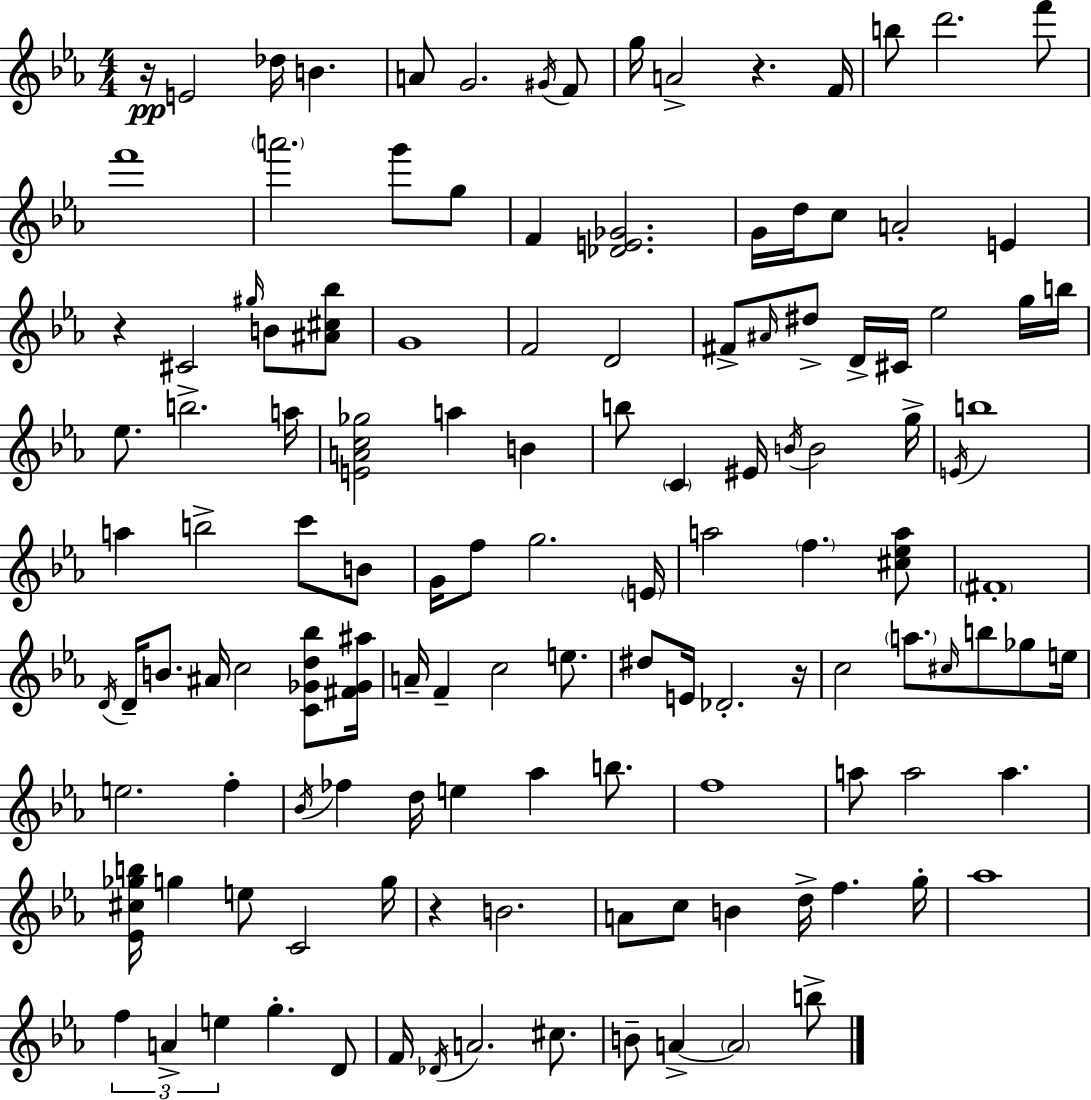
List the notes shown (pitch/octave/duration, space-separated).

R/s E4/h Db5/s B4/q. A4/e G4/h. {G#4/s} F4/e G5/s A4/h R/q. F4/s B5/e D6/h. F6/e F6/w A6/h. G6/e G5/e F4/q [Db4,E4,Gb4]/h. G4/s D5/s C5/e A4/h E4/q R/q C#4/h {G#5/s} B4/e [A#4,C#5,Bb5]/e G4/w F4/h D4/h F#4/e {A#4/s} D#5/e D4/s C#4/s Eb5/h G5/s B5/s Eb5/e. B5/h. A5/s [E4,A4,C5,Gb5]/h A5/q B4/q B5/e C4/q E#4/s {B4/s} B4/h G5/s {E4/s} B5/w A5/q B5/h C6/e B4/e G4/s F5/e G5/h. E4/s A5/h F5/q. [C#5,Eb5,A5]/e F#4/w {D4/s} D4/s B4/e. A#4/s C5/h [C4,Gb4,D5,Bb5]/e [F#4,Gb4,A#5]/s A4/s F4/q C5/h E5/e. D#5/e E4/s Db4/h. R/s C5/h A5/e. {C#5/s} B5/e Gb5/e E5/s E5/h. F5/q {Bb4/s} Fb5/q D5/s E5/q Ab5/q B5/e. F5/w A5/e A5/h A5/q. [Eb4,C#5,Gb5,B5]/s G5/q E5/e C4/h G5/s R/q B4/h. A4/e C5/e B4/q D5/s F5/q. G5/s Ab5/w 3(F5/q A4/q E5/q) G5/q. D4/e F4/s {Db4/s} A4/h. C#5/e. B4/e A4/q A4/h B5/e